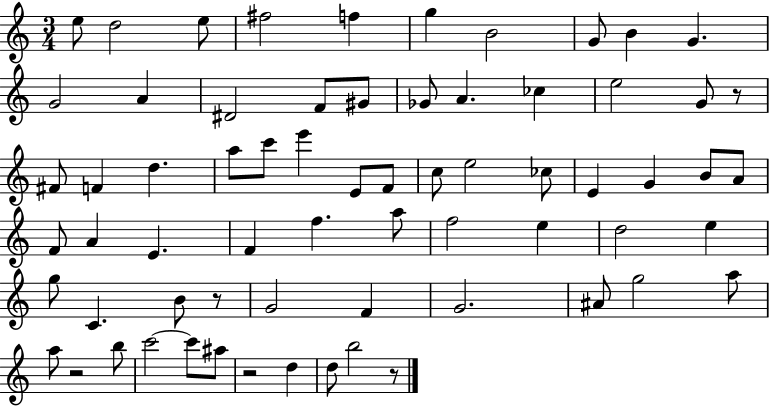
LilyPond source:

{
  \clef treble
  \numericTimeSignature
  \time 3/4
  \key c \major
  e''8 d''2 e''8 | fis''2 f''4 | g''4 b'2 | g'8 b'4 g'4. | \break g'2 a'4 | dis'2 f'8 gis'8 | ges'8 a'4. ces''4 | e''2 g'8 r8 | \break fis'8 f'4 d''4. | a''8 c'''8 e'''4 e'8 f'8 | c''8 e''2 ces''8 | e'4 g'4 b'8 a'8 | \break f'8 a'4 e'4. | f'4 f''4. a''8 | f''2 e''4 | d''2 e''4 | \break g''8 c'4. b'8 r8 | g'2 f'4 | g'2. | ais'8 g''2 a''8 | \break a''8 r2 b''8 | c'''2~ c'''8 ais''8 | r2 d''4 | d''8 b''2 r8 | \break \bar "|."
}